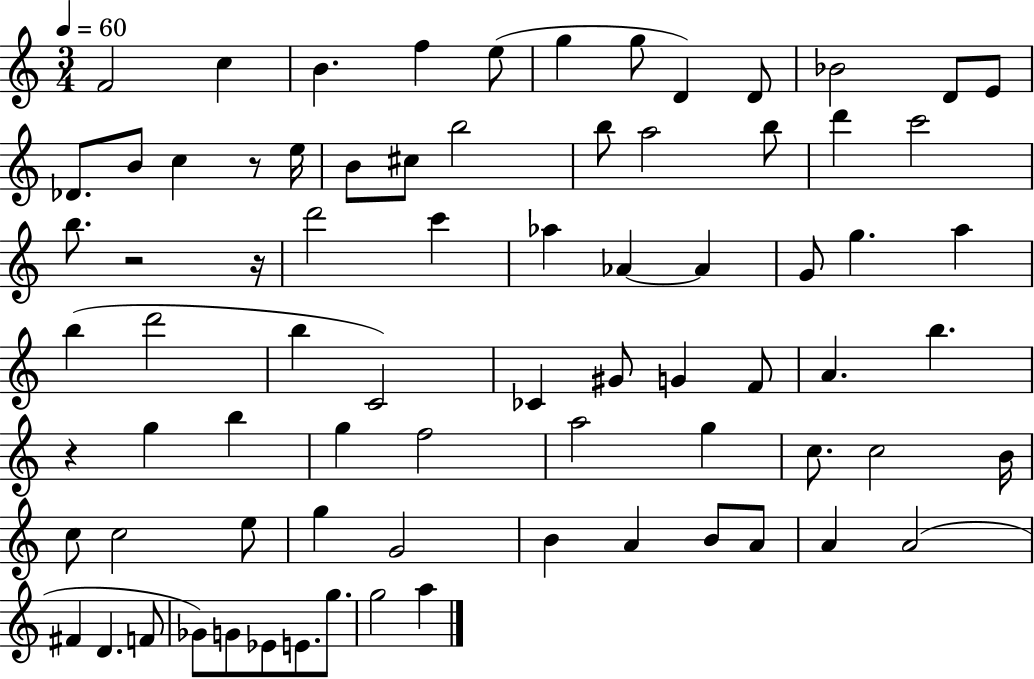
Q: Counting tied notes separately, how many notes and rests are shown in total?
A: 77